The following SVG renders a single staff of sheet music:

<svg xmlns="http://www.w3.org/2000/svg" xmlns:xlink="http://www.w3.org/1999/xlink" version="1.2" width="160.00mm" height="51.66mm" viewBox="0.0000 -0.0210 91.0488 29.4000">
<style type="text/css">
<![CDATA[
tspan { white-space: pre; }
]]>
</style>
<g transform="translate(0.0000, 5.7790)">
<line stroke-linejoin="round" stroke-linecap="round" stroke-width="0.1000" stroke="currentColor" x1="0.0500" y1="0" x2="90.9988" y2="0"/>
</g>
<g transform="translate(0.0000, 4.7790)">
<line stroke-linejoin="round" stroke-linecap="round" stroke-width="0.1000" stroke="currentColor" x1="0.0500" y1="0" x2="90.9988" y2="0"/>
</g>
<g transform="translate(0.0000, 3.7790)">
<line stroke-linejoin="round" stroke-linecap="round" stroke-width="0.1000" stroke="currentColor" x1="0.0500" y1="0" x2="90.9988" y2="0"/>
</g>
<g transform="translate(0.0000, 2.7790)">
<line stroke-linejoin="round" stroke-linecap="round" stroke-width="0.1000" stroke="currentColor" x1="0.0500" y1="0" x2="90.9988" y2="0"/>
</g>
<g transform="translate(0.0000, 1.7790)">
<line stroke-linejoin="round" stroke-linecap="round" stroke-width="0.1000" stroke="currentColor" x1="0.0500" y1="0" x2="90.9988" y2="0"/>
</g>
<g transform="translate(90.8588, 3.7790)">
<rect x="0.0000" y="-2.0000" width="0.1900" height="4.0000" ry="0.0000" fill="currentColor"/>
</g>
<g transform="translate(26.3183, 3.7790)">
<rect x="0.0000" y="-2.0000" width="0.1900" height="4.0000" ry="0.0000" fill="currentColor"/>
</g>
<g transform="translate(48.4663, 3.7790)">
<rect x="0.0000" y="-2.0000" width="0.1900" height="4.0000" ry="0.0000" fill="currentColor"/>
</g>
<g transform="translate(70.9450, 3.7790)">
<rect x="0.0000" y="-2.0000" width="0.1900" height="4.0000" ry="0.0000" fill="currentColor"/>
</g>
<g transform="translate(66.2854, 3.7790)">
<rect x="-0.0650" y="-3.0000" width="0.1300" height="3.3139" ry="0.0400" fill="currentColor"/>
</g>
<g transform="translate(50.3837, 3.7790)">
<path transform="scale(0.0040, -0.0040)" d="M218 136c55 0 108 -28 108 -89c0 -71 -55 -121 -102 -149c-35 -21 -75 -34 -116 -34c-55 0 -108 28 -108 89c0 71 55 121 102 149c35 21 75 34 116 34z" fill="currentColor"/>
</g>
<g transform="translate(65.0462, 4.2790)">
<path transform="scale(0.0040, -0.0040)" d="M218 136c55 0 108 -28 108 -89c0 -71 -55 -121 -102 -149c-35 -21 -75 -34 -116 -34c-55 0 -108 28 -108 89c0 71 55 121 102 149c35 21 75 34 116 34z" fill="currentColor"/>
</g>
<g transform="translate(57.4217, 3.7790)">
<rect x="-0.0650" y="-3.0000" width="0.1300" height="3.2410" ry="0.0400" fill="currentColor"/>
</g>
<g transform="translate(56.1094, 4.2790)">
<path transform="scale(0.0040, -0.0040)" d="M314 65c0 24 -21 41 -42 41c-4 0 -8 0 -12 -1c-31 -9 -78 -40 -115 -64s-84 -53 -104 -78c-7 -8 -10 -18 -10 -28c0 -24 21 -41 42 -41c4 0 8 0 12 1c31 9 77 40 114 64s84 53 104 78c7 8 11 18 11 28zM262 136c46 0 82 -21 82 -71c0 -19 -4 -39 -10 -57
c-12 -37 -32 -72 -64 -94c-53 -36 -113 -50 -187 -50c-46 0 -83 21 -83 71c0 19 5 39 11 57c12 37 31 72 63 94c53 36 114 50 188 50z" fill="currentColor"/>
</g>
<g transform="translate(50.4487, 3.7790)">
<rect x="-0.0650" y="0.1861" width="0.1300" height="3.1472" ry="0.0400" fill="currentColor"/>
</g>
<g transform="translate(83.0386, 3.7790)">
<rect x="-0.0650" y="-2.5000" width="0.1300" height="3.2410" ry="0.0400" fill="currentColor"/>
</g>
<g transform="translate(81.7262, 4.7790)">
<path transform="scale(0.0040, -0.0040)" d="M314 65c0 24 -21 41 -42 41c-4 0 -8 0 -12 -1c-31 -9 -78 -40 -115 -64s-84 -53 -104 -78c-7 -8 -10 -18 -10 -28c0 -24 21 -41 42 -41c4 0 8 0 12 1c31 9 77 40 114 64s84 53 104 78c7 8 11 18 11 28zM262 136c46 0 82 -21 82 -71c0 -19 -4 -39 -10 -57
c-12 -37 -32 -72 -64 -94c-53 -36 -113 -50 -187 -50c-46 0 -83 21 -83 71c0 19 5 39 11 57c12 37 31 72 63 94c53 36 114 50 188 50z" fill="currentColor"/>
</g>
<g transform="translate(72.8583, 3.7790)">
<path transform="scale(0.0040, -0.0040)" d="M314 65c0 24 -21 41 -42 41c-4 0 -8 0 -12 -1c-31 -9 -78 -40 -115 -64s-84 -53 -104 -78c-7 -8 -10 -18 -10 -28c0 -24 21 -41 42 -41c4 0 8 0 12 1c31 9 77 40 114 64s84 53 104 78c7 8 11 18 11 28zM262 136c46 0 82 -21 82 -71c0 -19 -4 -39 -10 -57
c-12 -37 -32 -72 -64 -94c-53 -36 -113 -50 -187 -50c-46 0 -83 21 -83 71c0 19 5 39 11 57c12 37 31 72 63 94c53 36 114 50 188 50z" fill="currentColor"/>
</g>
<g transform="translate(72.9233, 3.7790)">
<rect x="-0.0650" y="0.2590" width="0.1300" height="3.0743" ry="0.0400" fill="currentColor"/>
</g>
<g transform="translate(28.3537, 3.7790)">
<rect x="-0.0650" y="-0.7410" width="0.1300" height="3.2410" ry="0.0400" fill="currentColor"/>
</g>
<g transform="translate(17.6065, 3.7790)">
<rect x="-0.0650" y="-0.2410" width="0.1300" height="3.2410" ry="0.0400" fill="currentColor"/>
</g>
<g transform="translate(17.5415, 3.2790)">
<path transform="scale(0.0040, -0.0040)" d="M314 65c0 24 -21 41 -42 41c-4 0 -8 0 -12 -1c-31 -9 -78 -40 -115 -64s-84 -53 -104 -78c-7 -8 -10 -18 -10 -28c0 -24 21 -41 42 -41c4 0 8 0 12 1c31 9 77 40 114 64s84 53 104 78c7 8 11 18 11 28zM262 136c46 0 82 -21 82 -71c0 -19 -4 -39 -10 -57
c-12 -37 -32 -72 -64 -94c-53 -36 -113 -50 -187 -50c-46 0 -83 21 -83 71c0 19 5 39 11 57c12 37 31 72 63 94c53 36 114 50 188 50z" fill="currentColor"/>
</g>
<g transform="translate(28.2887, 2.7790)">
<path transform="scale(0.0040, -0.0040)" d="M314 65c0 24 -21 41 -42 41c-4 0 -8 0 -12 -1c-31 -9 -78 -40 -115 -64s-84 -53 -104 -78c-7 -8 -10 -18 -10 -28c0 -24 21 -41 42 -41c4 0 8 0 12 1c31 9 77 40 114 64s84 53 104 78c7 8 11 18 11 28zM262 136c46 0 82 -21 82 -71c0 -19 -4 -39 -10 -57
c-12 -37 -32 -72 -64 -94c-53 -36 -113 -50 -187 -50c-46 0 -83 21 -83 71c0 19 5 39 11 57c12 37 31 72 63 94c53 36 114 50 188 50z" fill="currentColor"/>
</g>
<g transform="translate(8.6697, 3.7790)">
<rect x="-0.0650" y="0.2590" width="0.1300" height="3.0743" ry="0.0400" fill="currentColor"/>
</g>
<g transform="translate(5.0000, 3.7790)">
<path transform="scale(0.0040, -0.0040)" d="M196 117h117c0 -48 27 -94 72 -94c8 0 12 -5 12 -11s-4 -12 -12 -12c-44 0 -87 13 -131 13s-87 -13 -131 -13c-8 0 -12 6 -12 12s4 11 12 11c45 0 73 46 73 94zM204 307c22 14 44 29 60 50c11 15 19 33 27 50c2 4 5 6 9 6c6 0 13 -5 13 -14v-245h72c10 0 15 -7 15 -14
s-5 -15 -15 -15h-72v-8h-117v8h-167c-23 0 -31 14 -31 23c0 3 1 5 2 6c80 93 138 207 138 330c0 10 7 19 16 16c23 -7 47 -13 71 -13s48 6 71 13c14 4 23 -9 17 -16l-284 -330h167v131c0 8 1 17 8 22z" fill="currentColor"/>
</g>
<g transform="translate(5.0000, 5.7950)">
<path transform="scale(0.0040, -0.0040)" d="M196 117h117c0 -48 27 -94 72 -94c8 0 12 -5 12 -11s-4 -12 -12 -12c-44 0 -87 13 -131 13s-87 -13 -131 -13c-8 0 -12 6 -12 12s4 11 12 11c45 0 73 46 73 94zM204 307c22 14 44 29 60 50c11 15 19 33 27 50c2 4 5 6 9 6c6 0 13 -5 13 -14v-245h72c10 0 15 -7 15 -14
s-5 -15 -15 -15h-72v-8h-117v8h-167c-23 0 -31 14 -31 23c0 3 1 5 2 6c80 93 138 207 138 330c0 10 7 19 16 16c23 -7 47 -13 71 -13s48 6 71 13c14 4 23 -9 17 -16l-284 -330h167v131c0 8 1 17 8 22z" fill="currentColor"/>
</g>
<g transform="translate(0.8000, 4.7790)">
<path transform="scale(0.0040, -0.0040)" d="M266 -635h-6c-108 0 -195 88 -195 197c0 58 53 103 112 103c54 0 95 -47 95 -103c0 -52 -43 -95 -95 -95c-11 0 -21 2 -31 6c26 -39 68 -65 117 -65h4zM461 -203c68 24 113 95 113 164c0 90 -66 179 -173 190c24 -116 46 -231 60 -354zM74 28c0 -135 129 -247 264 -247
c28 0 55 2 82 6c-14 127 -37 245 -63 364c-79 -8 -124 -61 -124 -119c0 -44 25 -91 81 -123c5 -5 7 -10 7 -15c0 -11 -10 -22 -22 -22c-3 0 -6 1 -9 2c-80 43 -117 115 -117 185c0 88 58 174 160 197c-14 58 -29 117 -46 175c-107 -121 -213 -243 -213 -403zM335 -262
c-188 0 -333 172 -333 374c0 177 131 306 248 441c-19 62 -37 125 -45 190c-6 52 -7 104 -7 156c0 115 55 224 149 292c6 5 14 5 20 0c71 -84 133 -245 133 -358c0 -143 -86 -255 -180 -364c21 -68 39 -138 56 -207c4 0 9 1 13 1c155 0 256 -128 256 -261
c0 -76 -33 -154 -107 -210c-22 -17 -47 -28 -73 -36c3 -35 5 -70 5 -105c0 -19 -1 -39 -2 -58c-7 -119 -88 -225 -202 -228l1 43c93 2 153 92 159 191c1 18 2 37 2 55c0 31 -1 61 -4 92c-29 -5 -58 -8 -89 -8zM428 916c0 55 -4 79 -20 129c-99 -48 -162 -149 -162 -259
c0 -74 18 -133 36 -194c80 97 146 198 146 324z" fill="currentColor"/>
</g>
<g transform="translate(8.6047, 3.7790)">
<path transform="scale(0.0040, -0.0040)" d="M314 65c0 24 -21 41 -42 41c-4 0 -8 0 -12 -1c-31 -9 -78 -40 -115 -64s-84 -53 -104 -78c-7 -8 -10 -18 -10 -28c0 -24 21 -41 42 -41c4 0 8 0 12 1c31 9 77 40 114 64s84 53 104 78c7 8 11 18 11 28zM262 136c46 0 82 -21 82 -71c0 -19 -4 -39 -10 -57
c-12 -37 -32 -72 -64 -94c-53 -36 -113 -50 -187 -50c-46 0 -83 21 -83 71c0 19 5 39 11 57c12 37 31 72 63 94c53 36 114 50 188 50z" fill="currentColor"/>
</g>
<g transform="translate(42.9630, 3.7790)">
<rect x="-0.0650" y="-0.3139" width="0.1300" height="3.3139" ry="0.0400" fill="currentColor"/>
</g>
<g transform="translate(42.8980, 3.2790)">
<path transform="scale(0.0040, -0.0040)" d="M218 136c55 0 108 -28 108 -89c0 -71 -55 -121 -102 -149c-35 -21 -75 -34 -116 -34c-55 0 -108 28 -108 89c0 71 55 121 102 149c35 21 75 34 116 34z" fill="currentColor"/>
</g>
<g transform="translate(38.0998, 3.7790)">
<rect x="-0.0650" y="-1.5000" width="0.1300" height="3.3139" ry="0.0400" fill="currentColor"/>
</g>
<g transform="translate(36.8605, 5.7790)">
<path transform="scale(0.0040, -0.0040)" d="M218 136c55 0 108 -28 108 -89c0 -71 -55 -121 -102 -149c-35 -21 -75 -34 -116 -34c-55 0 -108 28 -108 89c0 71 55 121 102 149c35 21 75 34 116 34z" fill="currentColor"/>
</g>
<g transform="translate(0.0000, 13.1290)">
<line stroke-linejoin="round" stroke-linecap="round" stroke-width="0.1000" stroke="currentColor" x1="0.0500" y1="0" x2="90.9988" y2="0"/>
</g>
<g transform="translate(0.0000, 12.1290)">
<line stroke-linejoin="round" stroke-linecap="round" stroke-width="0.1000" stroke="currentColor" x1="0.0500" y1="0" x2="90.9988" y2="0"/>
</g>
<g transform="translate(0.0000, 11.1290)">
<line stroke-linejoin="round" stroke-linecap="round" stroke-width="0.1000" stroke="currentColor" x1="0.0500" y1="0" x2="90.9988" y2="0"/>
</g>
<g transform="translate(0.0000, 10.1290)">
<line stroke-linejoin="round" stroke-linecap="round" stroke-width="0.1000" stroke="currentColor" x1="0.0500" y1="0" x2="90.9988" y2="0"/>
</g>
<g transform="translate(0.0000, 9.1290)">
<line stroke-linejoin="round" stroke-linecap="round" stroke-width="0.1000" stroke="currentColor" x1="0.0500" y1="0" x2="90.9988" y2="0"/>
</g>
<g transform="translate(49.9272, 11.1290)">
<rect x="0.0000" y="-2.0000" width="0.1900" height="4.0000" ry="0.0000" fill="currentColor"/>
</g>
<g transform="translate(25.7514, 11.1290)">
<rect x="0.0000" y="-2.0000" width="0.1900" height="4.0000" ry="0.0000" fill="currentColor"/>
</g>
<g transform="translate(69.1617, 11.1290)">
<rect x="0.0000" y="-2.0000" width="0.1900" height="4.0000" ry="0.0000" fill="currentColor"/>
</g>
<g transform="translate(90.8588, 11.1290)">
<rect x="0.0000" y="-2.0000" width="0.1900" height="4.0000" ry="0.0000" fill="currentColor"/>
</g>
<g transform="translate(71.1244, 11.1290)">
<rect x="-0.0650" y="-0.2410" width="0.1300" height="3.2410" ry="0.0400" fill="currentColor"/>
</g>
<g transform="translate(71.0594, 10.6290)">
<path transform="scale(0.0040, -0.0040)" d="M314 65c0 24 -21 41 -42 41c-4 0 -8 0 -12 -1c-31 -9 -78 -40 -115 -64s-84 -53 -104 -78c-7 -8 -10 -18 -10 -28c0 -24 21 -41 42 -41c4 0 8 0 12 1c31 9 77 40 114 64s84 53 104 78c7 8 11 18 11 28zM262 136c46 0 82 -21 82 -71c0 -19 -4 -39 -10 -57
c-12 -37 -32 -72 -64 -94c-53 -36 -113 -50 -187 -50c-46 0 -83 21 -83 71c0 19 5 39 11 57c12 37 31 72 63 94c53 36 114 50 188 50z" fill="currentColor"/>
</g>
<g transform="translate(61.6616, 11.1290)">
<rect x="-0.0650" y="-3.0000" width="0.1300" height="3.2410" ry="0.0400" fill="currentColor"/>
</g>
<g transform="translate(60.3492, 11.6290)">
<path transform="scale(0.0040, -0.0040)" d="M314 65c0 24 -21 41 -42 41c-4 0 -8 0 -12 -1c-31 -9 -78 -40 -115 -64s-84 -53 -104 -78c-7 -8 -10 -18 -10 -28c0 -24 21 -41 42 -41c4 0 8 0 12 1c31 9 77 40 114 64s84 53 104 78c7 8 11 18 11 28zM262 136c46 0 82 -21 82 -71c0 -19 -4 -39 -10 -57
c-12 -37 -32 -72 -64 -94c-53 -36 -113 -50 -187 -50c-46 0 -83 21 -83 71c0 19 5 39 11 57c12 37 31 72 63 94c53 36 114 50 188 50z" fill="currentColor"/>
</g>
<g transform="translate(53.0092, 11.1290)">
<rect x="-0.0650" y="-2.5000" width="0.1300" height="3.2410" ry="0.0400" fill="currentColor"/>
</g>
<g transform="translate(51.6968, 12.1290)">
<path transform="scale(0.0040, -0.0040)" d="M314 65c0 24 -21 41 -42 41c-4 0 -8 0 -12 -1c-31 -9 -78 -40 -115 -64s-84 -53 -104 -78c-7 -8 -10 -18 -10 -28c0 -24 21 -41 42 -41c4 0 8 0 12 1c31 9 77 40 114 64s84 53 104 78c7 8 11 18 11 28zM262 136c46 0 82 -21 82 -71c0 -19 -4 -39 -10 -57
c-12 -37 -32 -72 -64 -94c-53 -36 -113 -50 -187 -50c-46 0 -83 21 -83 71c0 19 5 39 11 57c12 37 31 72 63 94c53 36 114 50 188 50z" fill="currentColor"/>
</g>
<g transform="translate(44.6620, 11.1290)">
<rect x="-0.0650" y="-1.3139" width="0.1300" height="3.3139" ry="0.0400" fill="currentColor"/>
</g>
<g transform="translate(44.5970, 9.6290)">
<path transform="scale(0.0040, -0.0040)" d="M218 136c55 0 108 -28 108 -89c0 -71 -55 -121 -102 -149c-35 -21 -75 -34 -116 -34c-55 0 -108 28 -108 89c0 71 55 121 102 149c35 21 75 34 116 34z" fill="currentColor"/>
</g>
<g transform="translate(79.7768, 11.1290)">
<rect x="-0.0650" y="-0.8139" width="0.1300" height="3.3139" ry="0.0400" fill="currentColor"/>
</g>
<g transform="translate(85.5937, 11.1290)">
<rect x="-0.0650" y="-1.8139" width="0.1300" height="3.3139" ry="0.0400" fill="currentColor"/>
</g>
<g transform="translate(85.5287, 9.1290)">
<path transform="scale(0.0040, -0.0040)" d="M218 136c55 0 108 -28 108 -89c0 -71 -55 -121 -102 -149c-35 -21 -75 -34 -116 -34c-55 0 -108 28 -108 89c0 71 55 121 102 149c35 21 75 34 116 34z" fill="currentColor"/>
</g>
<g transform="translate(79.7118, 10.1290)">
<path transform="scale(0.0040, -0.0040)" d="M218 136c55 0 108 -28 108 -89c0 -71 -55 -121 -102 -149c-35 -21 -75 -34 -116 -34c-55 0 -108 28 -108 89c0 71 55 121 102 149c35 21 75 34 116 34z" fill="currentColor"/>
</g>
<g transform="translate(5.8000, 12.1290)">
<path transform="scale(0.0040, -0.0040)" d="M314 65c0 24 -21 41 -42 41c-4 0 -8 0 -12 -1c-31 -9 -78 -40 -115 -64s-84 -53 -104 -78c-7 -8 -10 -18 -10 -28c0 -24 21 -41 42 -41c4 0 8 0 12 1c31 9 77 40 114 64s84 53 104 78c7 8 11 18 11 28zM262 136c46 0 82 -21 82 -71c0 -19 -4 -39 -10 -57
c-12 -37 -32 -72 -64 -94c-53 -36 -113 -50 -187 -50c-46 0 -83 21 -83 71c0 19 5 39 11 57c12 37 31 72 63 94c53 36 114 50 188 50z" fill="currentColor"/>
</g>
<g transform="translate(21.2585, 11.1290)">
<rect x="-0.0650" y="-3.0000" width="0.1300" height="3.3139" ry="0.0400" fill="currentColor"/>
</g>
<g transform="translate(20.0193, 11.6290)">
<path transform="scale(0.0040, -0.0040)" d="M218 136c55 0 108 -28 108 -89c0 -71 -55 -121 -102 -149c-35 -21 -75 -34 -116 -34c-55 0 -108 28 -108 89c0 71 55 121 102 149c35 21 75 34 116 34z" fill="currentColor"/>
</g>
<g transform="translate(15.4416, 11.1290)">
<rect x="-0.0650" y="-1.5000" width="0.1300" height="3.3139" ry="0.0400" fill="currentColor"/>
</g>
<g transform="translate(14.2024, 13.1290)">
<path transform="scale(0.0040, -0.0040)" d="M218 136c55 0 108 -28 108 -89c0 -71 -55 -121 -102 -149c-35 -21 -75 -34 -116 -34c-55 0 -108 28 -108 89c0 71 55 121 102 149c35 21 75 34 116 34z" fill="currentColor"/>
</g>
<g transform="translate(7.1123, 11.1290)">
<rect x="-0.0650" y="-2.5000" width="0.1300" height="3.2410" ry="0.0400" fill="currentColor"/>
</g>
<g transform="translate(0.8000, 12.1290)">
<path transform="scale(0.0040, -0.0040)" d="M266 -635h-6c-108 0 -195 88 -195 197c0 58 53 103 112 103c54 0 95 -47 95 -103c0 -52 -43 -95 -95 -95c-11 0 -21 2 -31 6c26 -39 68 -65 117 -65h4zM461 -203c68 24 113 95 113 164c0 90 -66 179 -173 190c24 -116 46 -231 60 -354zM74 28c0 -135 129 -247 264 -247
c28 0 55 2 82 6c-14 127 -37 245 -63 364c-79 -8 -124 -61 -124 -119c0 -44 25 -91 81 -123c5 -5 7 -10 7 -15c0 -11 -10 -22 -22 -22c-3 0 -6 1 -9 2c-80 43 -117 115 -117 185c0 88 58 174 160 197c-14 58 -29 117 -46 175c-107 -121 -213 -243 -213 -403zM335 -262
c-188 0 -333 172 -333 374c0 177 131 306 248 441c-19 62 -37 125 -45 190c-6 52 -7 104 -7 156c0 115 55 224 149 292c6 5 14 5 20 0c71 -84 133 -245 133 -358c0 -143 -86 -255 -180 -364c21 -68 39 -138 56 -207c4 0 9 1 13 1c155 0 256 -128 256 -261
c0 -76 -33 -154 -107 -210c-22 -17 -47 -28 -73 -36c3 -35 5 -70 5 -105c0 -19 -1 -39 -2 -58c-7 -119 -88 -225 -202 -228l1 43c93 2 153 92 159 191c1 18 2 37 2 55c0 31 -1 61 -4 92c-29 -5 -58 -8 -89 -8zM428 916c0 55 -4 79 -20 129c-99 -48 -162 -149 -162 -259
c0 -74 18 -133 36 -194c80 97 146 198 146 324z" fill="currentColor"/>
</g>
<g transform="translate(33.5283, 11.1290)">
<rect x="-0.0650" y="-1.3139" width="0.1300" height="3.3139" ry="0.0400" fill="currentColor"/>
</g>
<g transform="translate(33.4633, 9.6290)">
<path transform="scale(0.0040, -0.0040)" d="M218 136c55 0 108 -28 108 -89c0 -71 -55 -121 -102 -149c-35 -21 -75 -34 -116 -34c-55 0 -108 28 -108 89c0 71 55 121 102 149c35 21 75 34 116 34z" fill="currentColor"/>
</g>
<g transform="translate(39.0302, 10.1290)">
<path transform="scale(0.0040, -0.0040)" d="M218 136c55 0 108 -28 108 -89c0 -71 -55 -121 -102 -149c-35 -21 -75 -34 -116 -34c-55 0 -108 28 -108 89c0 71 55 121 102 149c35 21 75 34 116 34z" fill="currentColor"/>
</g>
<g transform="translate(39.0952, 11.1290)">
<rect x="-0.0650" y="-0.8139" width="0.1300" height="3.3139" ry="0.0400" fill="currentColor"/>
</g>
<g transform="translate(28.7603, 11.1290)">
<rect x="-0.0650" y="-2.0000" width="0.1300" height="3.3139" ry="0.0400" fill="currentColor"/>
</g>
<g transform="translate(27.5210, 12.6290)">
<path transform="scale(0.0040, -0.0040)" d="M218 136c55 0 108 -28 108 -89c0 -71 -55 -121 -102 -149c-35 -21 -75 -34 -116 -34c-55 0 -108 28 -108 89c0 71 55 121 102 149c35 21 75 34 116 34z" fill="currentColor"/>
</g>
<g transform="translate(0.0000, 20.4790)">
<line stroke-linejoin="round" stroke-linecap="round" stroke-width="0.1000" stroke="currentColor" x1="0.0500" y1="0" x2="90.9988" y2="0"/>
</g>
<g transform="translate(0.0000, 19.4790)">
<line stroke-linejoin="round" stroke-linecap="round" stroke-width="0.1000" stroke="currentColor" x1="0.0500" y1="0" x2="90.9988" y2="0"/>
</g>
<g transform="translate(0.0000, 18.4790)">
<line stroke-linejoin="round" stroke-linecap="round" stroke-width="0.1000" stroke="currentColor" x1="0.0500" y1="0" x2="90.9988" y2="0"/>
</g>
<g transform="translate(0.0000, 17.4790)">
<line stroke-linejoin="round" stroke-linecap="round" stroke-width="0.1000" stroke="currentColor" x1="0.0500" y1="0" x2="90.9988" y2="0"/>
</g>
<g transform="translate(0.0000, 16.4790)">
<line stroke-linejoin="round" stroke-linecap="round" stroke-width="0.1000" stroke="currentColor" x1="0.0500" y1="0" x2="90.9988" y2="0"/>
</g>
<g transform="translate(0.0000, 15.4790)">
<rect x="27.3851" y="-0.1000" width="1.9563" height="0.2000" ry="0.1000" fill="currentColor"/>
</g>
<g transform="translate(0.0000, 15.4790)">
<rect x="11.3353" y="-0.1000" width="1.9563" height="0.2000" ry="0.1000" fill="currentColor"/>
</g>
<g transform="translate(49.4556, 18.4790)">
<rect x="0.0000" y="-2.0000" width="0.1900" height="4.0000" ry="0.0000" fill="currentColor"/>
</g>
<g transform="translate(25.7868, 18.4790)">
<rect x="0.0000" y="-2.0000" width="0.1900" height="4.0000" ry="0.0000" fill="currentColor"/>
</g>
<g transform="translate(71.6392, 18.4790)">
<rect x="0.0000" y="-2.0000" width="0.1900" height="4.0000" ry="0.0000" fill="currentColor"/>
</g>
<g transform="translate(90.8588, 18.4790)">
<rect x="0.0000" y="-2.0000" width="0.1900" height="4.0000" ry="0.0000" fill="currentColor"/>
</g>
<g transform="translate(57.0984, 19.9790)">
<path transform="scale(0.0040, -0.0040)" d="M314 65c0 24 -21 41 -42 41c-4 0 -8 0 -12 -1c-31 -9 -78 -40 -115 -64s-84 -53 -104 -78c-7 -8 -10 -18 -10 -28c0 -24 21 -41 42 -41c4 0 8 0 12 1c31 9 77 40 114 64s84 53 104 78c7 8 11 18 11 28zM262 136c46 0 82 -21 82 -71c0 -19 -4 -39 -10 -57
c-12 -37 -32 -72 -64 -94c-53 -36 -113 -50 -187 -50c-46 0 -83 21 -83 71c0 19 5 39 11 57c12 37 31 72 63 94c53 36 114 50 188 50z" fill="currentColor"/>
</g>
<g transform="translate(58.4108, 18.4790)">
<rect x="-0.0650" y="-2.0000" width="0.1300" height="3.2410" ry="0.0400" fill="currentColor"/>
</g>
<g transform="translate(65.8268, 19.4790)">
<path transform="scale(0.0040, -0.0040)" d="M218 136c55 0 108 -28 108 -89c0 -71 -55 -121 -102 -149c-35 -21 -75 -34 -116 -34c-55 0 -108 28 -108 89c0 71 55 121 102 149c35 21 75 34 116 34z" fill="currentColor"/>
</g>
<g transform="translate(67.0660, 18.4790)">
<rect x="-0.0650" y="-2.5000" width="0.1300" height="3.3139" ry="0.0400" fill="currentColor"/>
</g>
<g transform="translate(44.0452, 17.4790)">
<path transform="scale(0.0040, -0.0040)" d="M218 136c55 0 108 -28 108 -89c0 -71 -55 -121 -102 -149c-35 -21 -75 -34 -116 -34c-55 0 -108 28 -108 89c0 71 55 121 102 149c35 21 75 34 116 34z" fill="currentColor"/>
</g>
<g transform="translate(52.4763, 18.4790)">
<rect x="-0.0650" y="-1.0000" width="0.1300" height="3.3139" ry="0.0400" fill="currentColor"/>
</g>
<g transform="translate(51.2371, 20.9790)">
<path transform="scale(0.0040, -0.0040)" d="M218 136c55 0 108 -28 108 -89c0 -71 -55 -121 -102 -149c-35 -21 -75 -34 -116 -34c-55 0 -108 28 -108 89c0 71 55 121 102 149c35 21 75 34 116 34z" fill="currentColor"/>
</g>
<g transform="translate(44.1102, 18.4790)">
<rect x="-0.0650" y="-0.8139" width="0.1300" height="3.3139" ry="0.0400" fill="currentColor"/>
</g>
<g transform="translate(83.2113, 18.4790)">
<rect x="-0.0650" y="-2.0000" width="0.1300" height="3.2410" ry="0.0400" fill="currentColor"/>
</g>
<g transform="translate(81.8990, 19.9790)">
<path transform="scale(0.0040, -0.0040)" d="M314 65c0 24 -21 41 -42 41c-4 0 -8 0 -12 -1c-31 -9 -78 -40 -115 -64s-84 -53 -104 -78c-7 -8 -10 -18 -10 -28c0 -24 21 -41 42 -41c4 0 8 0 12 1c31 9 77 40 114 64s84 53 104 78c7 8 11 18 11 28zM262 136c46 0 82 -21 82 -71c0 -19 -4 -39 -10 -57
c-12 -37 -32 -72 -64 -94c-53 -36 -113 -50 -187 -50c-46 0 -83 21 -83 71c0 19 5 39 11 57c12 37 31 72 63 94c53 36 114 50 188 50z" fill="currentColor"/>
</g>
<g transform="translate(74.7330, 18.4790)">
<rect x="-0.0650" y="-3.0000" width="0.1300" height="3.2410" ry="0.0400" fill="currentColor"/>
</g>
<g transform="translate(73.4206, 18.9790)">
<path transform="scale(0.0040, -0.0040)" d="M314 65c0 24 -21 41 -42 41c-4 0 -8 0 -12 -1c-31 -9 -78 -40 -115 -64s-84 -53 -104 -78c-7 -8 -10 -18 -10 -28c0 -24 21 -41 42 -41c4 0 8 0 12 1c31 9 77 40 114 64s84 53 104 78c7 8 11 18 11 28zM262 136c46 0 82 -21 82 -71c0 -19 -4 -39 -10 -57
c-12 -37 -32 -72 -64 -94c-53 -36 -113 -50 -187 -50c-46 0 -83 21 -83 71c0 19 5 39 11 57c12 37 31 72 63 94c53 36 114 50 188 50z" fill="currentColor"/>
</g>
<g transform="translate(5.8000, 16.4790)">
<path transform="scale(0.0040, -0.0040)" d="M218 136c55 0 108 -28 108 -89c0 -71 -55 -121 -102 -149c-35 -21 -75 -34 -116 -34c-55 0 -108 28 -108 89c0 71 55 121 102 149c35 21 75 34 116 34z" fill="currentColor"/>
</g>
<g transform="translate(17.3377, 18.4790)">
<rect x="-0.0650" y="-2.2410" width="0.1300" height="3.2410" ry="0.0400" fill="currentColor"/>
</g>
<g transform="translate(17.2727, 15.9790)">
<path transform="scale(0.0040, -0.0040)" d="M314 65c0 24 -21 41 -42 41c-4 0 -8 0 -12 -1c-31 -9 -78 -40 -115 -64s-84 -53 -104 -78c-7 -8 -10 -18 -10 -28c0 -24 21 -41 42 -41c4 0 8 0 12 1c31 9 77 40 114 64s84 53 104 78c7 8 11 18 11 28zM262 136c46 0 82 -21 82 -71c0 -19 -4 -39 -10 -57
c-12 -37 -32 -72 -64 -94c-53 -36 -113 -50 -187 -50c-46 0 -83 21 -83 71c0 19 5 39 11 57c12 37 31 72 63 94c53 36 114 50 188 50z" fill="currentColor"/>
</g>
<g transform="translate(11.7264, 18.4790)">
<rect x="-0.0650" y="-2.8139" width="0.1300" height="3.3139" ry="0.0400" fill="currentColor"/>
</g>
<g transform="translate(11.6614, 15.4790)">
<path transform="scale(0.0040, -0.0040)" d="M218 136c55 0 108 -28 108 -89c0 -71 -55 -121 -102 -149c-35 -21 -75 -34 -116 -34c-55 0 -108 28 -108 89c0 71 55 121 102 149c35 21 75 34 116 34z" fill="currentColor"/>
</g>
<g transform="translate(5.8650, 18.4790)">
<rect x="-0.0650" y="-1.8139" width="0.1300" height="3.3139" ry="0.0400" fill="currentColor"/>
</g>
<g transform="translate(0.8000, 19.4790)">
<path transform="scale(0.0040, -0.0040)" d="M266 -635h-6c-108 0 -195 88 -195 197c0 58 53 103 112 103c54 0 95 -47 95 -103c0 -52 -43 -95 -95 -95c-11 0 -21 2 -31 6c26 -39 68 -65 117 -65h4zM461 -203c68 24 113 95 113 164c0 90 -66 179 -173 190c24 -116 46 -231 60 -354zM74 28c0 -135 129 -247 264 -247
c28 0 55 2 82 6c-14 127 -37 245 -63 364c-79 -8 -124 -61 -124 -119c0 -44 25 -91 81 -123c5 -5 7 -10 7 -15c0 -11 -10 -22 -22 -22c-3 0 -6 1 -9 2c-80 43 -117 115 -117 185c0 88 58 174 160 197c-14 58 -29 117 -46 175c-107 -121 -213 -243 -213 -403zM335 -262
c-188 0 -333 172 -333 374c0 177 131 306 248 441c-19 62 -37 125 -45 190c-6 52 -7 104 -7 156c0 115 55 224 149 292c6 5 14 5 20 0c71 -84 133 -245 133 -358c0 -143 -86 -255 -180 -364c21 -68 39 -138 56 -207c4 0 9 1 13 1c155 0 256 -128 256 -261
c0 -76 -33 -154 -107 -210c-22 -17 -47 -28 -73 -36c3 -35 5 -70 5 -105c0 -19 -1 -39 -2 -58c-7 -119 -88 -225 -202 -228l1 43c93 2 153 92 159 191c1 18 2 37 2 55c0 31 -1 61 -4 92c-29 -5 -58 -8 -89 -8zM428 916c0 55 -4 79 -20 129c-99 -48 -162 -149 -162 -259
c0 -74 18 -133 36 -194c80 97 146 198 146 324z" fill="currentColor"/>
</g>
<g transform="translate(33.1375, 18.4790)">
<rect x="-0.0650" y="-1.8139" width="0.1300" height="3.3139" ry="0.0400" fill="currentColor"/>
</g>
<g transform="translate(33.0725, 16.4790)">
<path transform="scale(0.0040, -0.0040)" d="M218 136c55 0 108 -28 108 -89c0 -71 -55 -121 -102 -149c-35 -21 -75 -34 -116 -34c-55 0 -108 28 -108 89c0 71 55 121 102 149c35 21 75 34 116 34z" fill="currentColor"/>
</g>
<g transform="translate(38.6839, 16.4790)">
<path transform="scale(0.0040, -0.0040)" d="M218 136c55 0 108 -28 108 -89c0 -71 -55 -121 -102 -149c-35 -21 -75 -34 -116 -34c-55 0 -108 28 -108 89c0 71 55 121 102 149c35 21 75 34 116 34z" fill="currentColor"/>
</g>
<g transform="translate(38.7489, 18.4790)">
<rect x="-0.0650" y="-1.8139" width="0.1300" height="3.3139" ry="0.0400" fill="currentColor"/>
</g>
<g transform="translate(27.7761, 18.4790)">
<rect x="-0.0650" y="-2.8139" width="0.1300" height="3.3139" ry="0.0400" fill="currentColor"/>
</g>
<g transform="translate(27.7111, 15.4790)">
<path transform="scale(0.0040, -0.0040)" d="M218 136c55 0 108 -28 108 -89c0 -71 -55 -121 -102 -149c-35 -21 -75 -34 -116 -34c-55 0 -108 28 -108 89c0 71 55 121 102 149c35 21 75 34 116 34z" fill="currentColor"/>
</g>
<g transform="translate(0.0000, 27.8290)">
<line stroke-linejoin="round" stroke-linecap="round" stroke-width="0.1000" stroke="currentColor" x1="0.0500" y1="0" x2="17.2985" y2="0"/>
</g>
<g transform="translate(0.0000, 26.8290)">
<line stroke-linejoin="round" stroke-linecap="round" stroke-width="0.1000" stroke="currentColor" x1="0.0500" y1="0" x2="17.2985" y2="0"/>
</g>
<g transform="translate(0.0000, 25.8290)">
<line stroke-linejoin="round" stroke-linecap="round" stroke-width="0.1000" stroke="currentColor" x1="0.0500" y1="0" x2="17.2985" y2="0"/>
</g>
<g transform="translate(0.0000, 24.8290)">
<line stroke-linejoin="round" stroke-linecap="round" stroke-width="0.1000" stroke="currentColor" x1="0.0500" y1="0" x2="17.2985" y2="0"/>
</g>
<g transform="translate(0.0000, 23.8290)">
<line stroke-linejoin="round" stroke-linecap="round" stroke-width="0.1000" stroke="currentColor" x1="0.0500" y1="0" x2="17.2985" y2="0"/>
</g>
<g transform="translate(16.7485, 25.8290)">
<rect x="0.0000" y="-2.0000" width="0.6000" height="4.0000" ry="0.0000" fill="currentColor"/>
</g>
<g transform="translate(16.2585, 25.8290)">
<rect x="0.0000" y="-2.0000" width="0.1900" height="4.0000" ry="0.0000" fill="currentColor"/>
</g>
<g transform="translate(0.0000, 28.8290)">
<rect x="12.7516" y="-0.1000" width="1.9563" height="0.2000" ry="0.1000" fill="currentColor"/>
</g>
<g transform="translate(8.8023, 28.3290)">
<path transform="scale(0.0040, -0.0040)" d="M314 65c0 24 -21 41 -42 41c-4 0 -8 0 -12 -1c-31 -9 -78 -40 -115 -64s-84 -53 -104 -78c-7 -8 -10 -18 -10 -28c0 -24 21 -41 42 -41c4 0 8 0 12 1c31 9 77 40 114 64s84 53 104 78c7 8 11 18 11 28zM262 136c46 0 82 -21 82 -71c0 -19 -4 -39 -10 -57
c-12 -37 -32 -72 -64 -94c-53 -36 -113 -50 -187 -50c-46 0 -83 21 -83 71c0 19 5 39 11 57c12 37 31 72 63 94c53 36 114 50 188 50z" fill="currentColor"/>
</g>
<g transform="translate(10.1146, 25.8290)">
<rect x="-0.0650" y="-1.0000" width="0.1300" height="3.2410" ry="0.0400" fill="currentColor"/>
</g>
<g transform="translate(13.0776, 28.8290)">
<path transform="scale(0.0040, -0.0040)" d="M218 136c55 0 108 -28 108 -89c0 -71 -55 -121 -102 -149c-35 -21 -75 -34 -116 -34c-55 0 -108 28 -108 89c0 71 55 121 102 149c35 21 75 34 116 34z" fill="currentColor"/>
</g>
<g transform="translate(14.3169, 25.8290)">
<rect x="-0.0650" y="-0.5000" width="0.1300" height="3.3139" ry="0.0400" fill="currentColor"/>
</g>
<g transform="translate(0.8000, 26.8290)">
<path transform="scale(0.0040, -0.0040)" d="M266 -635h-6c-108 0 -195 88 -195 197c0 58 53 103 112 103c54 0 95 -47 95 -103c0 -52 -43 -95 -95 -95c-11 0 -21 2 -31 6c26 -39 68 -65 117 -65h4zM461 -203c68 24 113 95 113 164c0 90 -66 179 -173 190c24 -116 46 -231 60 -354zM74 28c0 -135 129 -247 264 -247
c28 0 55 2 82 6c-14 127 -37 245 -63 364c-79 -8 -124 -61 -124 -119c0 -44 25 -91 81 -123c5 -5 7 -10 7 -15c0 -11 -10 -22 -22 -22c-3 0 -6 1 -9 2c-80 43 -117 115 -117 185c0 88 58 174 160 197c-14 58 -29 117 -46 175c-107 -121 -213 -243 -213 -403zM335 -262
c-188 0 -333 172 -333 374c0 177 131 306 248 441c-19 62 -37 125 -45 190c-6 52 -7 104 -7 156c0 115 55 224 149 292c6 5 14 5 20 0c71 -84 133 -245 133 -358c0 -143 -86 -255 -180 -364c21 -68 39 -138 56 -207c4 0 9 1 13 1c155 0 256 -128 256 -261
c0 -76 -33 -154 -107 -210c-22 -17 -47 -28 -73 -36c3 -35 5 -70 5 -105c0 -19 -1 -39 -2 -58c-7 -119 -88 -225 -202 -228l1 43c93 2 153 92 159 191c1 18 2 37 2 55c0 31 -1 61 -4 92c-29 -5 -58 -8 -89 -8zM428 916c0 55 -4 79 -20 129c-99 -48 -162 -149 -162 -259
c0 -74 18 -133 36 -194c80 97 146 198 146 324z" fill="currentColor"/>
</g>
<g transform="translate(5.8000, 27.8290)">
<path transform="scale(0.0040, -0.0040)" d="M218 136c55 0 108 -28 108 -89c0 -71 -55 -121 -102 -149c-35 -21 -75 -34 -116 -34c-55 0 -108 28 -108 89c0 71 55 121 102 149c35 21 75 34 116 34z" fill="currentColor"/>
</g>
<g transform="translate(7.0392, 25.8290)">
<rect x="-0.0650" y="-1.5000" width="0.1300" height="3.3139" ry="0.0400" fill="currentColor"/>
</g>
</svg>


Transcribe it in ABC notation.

X:1
T:
M:4/4
L:1/8
K:C
B4 c4 | d4 E2 c2 | B2 A4 A2 | B4 G4 |
G4 E2 A2 | F2 e2 d2 e2 | G4 A4 | c4 d2 f2 |
f2 a2 g4 | a2 f2 f2 d2 | D2 F4 G2 | A4 F4 |
E2 D4 C2 |]